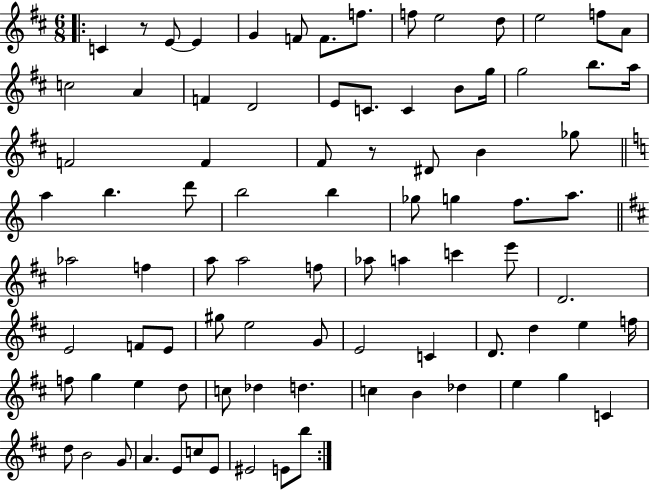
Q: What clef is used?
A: treble